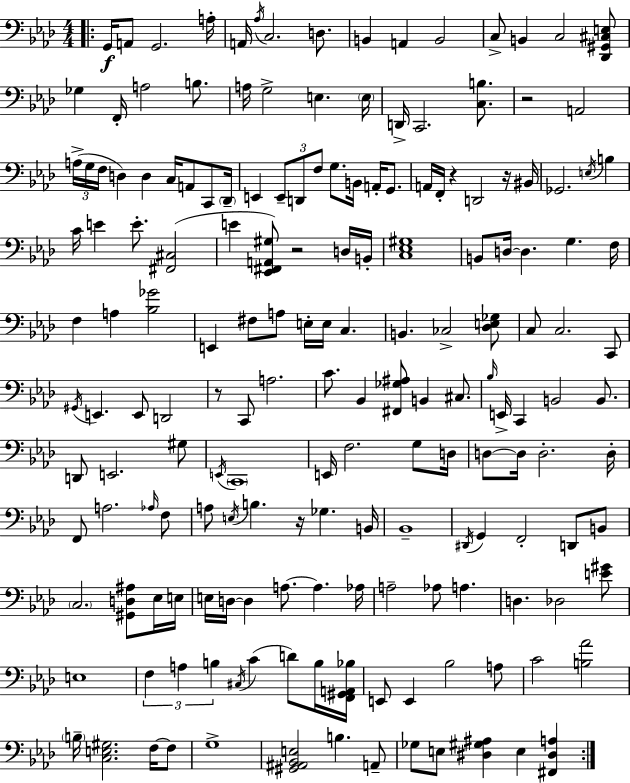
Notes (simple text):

G2/s A2/e G2/h. A3/s A2/s {Ab3/s} C3/h. D3/e. B2/q A2/q B2/h C3/e B2/q C3/h [Db2,G#2,C#3,E3]/e Gb3/q F2/s A3/h B3/e. A3/s G3/h E3/q. E3/s D2/s C2/h. [C3,B3]/e. R/h A2/h 3(A3/s G3/s F3/s) D3/q D3/q C3/s A2/e C2/e Db2/s E2/q 3(E2/e D2/e F3/e) G3/e. B2/s A2/s G2/e. A2/s F2/s R/q D2/h R/s B#2/s Gb2/h. {E3/s} B3/q C4/s E4/q E4/e. [F#2,C#3]/h E4/q [Eb2,F#2,A2,G#3]/e R/h D3/s B2/s [C3,Eb3,G#3]/w B2/e D3/s D3/q. G3/q. F3/s F3/q A3/q [Bb3,Gb4]/h E2/q F#3/e A3/e E3/s E3/s C3/q. B2/q. Cb3/h [Db3,E3,Gb3]/e C3/e C3/h. C2/e {G#2/s} E2/q. E2/e D2/h R/e C2/e A3/h. C4/e. Bb2/q [F#2,Gb3,A#3]/e B2/q C#3/e. {Bb3/s} E2/s C2/q B2/h B2/e. D2/e E2/h. G#3/e {E2/s} C2/w E2/s F3/h. G3/e D3/s D3/e D3/s D3/h. D3/s F2/e A3/h. {Ab3/s} F3/e A3/e {E3/s} B3/q. R/s Gb3/q. B2/s Bb2/w {D#2/s} G2/q F2/h D2/e B2/e C3/h. [G#2,D3,A#3]/e Eb3/s E3/s E3/s D3/s D3/q A3/e. A3/q. Ab3/s A3/h Ab3/e A3/q. D3/q. Db3/h [E4,G#4]/e E3/w 3(F3/q A3/q B3/q) {C#3/s} C4/q D4/e B3/s [F2,G#2,A2,Bb3]/s E2/e E2/q Bb3/h A3/e C4/h [B3,Ab4]/h B3/s [C3,E3,G#3]/h. F3/s F3/e G3/w [G#2,A#2,Bb2,E3]/h B3/q. A2/e Gb3/e E3/e [D#3,G#3,A#3]/q E3/q [F#2,D#3,A3]/q